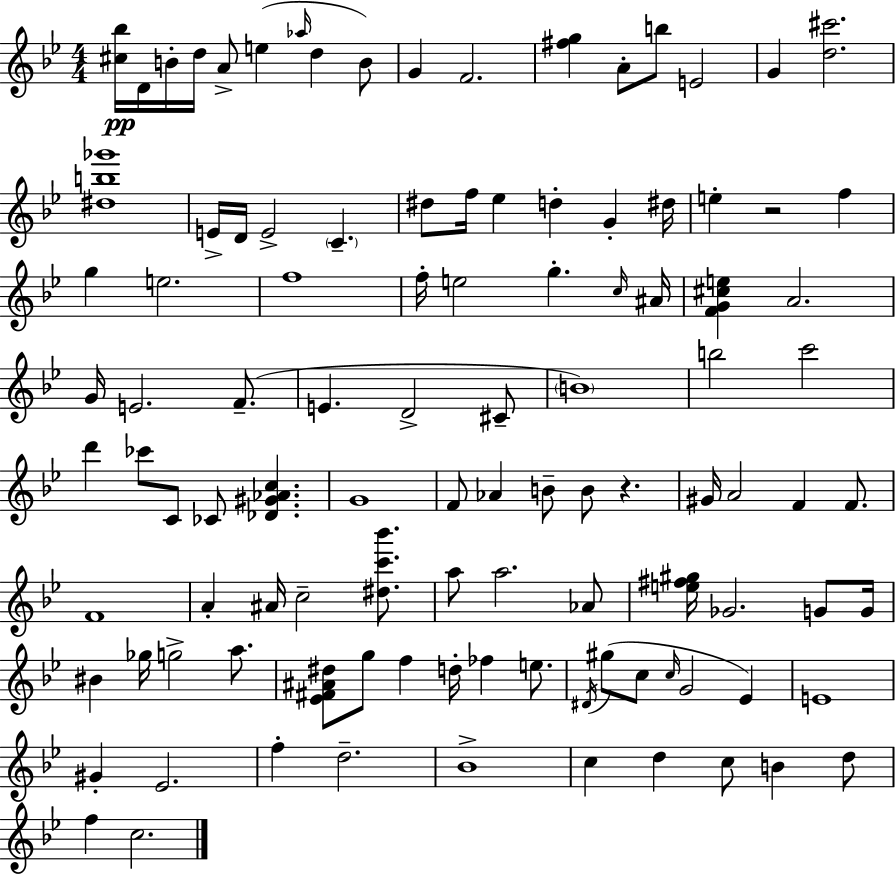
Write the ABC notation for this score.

X:1
T:
M:4/4
L:1/8
K:Gm
!pp![^cb]/2 D/2 .=B/2 d/2 !accent!A (=e2 {_a/2} d2 =B) | G2 F6 | [^fg]2 .A =b =E4 | G2 [d^c']6 |
[^d=b_g']8 | !accent!=E/2 D/2 !accent!=E4 !tenuto!C3 | ^d f/2 e2 .=d2 .G2 ^d/2 | .=e2 z4 f2 |
g2 =e6 | f8 | .f/2 =e4 .g3 {c/2} ^A/2 | [FG^c=e]2 A6 |
G/2 =E6 (!tenuto!F3/2 | =E3 !accent!D4 !tenuto!^C | =B8) | =b4 c'4 |
d'2 _c' =C _C [_D^G_A=c]3 | G8 | F _A2 !tenuto!=B =B z3 | ^G/2 A4 F2 F3/2 |
F8 | .A2 ^A/2 !tenuto!c4 [^dc'b']3/2 | a a6 _A | [=e^f^g]/2 _G6 =G =G/2 |
^B2 _g/2 !accent!=g4 a3/2 | [E^F^A^d] g =f2 .=d/2 _f2 =e3/2 | {/^D/2} (^g c {c/2} =G4 E2) | =E8 |
.^G2 E6 | .f2 !tenuto!d6 | !accent!B8 | c2 d2 c =B2 d |
f2 c6 |]